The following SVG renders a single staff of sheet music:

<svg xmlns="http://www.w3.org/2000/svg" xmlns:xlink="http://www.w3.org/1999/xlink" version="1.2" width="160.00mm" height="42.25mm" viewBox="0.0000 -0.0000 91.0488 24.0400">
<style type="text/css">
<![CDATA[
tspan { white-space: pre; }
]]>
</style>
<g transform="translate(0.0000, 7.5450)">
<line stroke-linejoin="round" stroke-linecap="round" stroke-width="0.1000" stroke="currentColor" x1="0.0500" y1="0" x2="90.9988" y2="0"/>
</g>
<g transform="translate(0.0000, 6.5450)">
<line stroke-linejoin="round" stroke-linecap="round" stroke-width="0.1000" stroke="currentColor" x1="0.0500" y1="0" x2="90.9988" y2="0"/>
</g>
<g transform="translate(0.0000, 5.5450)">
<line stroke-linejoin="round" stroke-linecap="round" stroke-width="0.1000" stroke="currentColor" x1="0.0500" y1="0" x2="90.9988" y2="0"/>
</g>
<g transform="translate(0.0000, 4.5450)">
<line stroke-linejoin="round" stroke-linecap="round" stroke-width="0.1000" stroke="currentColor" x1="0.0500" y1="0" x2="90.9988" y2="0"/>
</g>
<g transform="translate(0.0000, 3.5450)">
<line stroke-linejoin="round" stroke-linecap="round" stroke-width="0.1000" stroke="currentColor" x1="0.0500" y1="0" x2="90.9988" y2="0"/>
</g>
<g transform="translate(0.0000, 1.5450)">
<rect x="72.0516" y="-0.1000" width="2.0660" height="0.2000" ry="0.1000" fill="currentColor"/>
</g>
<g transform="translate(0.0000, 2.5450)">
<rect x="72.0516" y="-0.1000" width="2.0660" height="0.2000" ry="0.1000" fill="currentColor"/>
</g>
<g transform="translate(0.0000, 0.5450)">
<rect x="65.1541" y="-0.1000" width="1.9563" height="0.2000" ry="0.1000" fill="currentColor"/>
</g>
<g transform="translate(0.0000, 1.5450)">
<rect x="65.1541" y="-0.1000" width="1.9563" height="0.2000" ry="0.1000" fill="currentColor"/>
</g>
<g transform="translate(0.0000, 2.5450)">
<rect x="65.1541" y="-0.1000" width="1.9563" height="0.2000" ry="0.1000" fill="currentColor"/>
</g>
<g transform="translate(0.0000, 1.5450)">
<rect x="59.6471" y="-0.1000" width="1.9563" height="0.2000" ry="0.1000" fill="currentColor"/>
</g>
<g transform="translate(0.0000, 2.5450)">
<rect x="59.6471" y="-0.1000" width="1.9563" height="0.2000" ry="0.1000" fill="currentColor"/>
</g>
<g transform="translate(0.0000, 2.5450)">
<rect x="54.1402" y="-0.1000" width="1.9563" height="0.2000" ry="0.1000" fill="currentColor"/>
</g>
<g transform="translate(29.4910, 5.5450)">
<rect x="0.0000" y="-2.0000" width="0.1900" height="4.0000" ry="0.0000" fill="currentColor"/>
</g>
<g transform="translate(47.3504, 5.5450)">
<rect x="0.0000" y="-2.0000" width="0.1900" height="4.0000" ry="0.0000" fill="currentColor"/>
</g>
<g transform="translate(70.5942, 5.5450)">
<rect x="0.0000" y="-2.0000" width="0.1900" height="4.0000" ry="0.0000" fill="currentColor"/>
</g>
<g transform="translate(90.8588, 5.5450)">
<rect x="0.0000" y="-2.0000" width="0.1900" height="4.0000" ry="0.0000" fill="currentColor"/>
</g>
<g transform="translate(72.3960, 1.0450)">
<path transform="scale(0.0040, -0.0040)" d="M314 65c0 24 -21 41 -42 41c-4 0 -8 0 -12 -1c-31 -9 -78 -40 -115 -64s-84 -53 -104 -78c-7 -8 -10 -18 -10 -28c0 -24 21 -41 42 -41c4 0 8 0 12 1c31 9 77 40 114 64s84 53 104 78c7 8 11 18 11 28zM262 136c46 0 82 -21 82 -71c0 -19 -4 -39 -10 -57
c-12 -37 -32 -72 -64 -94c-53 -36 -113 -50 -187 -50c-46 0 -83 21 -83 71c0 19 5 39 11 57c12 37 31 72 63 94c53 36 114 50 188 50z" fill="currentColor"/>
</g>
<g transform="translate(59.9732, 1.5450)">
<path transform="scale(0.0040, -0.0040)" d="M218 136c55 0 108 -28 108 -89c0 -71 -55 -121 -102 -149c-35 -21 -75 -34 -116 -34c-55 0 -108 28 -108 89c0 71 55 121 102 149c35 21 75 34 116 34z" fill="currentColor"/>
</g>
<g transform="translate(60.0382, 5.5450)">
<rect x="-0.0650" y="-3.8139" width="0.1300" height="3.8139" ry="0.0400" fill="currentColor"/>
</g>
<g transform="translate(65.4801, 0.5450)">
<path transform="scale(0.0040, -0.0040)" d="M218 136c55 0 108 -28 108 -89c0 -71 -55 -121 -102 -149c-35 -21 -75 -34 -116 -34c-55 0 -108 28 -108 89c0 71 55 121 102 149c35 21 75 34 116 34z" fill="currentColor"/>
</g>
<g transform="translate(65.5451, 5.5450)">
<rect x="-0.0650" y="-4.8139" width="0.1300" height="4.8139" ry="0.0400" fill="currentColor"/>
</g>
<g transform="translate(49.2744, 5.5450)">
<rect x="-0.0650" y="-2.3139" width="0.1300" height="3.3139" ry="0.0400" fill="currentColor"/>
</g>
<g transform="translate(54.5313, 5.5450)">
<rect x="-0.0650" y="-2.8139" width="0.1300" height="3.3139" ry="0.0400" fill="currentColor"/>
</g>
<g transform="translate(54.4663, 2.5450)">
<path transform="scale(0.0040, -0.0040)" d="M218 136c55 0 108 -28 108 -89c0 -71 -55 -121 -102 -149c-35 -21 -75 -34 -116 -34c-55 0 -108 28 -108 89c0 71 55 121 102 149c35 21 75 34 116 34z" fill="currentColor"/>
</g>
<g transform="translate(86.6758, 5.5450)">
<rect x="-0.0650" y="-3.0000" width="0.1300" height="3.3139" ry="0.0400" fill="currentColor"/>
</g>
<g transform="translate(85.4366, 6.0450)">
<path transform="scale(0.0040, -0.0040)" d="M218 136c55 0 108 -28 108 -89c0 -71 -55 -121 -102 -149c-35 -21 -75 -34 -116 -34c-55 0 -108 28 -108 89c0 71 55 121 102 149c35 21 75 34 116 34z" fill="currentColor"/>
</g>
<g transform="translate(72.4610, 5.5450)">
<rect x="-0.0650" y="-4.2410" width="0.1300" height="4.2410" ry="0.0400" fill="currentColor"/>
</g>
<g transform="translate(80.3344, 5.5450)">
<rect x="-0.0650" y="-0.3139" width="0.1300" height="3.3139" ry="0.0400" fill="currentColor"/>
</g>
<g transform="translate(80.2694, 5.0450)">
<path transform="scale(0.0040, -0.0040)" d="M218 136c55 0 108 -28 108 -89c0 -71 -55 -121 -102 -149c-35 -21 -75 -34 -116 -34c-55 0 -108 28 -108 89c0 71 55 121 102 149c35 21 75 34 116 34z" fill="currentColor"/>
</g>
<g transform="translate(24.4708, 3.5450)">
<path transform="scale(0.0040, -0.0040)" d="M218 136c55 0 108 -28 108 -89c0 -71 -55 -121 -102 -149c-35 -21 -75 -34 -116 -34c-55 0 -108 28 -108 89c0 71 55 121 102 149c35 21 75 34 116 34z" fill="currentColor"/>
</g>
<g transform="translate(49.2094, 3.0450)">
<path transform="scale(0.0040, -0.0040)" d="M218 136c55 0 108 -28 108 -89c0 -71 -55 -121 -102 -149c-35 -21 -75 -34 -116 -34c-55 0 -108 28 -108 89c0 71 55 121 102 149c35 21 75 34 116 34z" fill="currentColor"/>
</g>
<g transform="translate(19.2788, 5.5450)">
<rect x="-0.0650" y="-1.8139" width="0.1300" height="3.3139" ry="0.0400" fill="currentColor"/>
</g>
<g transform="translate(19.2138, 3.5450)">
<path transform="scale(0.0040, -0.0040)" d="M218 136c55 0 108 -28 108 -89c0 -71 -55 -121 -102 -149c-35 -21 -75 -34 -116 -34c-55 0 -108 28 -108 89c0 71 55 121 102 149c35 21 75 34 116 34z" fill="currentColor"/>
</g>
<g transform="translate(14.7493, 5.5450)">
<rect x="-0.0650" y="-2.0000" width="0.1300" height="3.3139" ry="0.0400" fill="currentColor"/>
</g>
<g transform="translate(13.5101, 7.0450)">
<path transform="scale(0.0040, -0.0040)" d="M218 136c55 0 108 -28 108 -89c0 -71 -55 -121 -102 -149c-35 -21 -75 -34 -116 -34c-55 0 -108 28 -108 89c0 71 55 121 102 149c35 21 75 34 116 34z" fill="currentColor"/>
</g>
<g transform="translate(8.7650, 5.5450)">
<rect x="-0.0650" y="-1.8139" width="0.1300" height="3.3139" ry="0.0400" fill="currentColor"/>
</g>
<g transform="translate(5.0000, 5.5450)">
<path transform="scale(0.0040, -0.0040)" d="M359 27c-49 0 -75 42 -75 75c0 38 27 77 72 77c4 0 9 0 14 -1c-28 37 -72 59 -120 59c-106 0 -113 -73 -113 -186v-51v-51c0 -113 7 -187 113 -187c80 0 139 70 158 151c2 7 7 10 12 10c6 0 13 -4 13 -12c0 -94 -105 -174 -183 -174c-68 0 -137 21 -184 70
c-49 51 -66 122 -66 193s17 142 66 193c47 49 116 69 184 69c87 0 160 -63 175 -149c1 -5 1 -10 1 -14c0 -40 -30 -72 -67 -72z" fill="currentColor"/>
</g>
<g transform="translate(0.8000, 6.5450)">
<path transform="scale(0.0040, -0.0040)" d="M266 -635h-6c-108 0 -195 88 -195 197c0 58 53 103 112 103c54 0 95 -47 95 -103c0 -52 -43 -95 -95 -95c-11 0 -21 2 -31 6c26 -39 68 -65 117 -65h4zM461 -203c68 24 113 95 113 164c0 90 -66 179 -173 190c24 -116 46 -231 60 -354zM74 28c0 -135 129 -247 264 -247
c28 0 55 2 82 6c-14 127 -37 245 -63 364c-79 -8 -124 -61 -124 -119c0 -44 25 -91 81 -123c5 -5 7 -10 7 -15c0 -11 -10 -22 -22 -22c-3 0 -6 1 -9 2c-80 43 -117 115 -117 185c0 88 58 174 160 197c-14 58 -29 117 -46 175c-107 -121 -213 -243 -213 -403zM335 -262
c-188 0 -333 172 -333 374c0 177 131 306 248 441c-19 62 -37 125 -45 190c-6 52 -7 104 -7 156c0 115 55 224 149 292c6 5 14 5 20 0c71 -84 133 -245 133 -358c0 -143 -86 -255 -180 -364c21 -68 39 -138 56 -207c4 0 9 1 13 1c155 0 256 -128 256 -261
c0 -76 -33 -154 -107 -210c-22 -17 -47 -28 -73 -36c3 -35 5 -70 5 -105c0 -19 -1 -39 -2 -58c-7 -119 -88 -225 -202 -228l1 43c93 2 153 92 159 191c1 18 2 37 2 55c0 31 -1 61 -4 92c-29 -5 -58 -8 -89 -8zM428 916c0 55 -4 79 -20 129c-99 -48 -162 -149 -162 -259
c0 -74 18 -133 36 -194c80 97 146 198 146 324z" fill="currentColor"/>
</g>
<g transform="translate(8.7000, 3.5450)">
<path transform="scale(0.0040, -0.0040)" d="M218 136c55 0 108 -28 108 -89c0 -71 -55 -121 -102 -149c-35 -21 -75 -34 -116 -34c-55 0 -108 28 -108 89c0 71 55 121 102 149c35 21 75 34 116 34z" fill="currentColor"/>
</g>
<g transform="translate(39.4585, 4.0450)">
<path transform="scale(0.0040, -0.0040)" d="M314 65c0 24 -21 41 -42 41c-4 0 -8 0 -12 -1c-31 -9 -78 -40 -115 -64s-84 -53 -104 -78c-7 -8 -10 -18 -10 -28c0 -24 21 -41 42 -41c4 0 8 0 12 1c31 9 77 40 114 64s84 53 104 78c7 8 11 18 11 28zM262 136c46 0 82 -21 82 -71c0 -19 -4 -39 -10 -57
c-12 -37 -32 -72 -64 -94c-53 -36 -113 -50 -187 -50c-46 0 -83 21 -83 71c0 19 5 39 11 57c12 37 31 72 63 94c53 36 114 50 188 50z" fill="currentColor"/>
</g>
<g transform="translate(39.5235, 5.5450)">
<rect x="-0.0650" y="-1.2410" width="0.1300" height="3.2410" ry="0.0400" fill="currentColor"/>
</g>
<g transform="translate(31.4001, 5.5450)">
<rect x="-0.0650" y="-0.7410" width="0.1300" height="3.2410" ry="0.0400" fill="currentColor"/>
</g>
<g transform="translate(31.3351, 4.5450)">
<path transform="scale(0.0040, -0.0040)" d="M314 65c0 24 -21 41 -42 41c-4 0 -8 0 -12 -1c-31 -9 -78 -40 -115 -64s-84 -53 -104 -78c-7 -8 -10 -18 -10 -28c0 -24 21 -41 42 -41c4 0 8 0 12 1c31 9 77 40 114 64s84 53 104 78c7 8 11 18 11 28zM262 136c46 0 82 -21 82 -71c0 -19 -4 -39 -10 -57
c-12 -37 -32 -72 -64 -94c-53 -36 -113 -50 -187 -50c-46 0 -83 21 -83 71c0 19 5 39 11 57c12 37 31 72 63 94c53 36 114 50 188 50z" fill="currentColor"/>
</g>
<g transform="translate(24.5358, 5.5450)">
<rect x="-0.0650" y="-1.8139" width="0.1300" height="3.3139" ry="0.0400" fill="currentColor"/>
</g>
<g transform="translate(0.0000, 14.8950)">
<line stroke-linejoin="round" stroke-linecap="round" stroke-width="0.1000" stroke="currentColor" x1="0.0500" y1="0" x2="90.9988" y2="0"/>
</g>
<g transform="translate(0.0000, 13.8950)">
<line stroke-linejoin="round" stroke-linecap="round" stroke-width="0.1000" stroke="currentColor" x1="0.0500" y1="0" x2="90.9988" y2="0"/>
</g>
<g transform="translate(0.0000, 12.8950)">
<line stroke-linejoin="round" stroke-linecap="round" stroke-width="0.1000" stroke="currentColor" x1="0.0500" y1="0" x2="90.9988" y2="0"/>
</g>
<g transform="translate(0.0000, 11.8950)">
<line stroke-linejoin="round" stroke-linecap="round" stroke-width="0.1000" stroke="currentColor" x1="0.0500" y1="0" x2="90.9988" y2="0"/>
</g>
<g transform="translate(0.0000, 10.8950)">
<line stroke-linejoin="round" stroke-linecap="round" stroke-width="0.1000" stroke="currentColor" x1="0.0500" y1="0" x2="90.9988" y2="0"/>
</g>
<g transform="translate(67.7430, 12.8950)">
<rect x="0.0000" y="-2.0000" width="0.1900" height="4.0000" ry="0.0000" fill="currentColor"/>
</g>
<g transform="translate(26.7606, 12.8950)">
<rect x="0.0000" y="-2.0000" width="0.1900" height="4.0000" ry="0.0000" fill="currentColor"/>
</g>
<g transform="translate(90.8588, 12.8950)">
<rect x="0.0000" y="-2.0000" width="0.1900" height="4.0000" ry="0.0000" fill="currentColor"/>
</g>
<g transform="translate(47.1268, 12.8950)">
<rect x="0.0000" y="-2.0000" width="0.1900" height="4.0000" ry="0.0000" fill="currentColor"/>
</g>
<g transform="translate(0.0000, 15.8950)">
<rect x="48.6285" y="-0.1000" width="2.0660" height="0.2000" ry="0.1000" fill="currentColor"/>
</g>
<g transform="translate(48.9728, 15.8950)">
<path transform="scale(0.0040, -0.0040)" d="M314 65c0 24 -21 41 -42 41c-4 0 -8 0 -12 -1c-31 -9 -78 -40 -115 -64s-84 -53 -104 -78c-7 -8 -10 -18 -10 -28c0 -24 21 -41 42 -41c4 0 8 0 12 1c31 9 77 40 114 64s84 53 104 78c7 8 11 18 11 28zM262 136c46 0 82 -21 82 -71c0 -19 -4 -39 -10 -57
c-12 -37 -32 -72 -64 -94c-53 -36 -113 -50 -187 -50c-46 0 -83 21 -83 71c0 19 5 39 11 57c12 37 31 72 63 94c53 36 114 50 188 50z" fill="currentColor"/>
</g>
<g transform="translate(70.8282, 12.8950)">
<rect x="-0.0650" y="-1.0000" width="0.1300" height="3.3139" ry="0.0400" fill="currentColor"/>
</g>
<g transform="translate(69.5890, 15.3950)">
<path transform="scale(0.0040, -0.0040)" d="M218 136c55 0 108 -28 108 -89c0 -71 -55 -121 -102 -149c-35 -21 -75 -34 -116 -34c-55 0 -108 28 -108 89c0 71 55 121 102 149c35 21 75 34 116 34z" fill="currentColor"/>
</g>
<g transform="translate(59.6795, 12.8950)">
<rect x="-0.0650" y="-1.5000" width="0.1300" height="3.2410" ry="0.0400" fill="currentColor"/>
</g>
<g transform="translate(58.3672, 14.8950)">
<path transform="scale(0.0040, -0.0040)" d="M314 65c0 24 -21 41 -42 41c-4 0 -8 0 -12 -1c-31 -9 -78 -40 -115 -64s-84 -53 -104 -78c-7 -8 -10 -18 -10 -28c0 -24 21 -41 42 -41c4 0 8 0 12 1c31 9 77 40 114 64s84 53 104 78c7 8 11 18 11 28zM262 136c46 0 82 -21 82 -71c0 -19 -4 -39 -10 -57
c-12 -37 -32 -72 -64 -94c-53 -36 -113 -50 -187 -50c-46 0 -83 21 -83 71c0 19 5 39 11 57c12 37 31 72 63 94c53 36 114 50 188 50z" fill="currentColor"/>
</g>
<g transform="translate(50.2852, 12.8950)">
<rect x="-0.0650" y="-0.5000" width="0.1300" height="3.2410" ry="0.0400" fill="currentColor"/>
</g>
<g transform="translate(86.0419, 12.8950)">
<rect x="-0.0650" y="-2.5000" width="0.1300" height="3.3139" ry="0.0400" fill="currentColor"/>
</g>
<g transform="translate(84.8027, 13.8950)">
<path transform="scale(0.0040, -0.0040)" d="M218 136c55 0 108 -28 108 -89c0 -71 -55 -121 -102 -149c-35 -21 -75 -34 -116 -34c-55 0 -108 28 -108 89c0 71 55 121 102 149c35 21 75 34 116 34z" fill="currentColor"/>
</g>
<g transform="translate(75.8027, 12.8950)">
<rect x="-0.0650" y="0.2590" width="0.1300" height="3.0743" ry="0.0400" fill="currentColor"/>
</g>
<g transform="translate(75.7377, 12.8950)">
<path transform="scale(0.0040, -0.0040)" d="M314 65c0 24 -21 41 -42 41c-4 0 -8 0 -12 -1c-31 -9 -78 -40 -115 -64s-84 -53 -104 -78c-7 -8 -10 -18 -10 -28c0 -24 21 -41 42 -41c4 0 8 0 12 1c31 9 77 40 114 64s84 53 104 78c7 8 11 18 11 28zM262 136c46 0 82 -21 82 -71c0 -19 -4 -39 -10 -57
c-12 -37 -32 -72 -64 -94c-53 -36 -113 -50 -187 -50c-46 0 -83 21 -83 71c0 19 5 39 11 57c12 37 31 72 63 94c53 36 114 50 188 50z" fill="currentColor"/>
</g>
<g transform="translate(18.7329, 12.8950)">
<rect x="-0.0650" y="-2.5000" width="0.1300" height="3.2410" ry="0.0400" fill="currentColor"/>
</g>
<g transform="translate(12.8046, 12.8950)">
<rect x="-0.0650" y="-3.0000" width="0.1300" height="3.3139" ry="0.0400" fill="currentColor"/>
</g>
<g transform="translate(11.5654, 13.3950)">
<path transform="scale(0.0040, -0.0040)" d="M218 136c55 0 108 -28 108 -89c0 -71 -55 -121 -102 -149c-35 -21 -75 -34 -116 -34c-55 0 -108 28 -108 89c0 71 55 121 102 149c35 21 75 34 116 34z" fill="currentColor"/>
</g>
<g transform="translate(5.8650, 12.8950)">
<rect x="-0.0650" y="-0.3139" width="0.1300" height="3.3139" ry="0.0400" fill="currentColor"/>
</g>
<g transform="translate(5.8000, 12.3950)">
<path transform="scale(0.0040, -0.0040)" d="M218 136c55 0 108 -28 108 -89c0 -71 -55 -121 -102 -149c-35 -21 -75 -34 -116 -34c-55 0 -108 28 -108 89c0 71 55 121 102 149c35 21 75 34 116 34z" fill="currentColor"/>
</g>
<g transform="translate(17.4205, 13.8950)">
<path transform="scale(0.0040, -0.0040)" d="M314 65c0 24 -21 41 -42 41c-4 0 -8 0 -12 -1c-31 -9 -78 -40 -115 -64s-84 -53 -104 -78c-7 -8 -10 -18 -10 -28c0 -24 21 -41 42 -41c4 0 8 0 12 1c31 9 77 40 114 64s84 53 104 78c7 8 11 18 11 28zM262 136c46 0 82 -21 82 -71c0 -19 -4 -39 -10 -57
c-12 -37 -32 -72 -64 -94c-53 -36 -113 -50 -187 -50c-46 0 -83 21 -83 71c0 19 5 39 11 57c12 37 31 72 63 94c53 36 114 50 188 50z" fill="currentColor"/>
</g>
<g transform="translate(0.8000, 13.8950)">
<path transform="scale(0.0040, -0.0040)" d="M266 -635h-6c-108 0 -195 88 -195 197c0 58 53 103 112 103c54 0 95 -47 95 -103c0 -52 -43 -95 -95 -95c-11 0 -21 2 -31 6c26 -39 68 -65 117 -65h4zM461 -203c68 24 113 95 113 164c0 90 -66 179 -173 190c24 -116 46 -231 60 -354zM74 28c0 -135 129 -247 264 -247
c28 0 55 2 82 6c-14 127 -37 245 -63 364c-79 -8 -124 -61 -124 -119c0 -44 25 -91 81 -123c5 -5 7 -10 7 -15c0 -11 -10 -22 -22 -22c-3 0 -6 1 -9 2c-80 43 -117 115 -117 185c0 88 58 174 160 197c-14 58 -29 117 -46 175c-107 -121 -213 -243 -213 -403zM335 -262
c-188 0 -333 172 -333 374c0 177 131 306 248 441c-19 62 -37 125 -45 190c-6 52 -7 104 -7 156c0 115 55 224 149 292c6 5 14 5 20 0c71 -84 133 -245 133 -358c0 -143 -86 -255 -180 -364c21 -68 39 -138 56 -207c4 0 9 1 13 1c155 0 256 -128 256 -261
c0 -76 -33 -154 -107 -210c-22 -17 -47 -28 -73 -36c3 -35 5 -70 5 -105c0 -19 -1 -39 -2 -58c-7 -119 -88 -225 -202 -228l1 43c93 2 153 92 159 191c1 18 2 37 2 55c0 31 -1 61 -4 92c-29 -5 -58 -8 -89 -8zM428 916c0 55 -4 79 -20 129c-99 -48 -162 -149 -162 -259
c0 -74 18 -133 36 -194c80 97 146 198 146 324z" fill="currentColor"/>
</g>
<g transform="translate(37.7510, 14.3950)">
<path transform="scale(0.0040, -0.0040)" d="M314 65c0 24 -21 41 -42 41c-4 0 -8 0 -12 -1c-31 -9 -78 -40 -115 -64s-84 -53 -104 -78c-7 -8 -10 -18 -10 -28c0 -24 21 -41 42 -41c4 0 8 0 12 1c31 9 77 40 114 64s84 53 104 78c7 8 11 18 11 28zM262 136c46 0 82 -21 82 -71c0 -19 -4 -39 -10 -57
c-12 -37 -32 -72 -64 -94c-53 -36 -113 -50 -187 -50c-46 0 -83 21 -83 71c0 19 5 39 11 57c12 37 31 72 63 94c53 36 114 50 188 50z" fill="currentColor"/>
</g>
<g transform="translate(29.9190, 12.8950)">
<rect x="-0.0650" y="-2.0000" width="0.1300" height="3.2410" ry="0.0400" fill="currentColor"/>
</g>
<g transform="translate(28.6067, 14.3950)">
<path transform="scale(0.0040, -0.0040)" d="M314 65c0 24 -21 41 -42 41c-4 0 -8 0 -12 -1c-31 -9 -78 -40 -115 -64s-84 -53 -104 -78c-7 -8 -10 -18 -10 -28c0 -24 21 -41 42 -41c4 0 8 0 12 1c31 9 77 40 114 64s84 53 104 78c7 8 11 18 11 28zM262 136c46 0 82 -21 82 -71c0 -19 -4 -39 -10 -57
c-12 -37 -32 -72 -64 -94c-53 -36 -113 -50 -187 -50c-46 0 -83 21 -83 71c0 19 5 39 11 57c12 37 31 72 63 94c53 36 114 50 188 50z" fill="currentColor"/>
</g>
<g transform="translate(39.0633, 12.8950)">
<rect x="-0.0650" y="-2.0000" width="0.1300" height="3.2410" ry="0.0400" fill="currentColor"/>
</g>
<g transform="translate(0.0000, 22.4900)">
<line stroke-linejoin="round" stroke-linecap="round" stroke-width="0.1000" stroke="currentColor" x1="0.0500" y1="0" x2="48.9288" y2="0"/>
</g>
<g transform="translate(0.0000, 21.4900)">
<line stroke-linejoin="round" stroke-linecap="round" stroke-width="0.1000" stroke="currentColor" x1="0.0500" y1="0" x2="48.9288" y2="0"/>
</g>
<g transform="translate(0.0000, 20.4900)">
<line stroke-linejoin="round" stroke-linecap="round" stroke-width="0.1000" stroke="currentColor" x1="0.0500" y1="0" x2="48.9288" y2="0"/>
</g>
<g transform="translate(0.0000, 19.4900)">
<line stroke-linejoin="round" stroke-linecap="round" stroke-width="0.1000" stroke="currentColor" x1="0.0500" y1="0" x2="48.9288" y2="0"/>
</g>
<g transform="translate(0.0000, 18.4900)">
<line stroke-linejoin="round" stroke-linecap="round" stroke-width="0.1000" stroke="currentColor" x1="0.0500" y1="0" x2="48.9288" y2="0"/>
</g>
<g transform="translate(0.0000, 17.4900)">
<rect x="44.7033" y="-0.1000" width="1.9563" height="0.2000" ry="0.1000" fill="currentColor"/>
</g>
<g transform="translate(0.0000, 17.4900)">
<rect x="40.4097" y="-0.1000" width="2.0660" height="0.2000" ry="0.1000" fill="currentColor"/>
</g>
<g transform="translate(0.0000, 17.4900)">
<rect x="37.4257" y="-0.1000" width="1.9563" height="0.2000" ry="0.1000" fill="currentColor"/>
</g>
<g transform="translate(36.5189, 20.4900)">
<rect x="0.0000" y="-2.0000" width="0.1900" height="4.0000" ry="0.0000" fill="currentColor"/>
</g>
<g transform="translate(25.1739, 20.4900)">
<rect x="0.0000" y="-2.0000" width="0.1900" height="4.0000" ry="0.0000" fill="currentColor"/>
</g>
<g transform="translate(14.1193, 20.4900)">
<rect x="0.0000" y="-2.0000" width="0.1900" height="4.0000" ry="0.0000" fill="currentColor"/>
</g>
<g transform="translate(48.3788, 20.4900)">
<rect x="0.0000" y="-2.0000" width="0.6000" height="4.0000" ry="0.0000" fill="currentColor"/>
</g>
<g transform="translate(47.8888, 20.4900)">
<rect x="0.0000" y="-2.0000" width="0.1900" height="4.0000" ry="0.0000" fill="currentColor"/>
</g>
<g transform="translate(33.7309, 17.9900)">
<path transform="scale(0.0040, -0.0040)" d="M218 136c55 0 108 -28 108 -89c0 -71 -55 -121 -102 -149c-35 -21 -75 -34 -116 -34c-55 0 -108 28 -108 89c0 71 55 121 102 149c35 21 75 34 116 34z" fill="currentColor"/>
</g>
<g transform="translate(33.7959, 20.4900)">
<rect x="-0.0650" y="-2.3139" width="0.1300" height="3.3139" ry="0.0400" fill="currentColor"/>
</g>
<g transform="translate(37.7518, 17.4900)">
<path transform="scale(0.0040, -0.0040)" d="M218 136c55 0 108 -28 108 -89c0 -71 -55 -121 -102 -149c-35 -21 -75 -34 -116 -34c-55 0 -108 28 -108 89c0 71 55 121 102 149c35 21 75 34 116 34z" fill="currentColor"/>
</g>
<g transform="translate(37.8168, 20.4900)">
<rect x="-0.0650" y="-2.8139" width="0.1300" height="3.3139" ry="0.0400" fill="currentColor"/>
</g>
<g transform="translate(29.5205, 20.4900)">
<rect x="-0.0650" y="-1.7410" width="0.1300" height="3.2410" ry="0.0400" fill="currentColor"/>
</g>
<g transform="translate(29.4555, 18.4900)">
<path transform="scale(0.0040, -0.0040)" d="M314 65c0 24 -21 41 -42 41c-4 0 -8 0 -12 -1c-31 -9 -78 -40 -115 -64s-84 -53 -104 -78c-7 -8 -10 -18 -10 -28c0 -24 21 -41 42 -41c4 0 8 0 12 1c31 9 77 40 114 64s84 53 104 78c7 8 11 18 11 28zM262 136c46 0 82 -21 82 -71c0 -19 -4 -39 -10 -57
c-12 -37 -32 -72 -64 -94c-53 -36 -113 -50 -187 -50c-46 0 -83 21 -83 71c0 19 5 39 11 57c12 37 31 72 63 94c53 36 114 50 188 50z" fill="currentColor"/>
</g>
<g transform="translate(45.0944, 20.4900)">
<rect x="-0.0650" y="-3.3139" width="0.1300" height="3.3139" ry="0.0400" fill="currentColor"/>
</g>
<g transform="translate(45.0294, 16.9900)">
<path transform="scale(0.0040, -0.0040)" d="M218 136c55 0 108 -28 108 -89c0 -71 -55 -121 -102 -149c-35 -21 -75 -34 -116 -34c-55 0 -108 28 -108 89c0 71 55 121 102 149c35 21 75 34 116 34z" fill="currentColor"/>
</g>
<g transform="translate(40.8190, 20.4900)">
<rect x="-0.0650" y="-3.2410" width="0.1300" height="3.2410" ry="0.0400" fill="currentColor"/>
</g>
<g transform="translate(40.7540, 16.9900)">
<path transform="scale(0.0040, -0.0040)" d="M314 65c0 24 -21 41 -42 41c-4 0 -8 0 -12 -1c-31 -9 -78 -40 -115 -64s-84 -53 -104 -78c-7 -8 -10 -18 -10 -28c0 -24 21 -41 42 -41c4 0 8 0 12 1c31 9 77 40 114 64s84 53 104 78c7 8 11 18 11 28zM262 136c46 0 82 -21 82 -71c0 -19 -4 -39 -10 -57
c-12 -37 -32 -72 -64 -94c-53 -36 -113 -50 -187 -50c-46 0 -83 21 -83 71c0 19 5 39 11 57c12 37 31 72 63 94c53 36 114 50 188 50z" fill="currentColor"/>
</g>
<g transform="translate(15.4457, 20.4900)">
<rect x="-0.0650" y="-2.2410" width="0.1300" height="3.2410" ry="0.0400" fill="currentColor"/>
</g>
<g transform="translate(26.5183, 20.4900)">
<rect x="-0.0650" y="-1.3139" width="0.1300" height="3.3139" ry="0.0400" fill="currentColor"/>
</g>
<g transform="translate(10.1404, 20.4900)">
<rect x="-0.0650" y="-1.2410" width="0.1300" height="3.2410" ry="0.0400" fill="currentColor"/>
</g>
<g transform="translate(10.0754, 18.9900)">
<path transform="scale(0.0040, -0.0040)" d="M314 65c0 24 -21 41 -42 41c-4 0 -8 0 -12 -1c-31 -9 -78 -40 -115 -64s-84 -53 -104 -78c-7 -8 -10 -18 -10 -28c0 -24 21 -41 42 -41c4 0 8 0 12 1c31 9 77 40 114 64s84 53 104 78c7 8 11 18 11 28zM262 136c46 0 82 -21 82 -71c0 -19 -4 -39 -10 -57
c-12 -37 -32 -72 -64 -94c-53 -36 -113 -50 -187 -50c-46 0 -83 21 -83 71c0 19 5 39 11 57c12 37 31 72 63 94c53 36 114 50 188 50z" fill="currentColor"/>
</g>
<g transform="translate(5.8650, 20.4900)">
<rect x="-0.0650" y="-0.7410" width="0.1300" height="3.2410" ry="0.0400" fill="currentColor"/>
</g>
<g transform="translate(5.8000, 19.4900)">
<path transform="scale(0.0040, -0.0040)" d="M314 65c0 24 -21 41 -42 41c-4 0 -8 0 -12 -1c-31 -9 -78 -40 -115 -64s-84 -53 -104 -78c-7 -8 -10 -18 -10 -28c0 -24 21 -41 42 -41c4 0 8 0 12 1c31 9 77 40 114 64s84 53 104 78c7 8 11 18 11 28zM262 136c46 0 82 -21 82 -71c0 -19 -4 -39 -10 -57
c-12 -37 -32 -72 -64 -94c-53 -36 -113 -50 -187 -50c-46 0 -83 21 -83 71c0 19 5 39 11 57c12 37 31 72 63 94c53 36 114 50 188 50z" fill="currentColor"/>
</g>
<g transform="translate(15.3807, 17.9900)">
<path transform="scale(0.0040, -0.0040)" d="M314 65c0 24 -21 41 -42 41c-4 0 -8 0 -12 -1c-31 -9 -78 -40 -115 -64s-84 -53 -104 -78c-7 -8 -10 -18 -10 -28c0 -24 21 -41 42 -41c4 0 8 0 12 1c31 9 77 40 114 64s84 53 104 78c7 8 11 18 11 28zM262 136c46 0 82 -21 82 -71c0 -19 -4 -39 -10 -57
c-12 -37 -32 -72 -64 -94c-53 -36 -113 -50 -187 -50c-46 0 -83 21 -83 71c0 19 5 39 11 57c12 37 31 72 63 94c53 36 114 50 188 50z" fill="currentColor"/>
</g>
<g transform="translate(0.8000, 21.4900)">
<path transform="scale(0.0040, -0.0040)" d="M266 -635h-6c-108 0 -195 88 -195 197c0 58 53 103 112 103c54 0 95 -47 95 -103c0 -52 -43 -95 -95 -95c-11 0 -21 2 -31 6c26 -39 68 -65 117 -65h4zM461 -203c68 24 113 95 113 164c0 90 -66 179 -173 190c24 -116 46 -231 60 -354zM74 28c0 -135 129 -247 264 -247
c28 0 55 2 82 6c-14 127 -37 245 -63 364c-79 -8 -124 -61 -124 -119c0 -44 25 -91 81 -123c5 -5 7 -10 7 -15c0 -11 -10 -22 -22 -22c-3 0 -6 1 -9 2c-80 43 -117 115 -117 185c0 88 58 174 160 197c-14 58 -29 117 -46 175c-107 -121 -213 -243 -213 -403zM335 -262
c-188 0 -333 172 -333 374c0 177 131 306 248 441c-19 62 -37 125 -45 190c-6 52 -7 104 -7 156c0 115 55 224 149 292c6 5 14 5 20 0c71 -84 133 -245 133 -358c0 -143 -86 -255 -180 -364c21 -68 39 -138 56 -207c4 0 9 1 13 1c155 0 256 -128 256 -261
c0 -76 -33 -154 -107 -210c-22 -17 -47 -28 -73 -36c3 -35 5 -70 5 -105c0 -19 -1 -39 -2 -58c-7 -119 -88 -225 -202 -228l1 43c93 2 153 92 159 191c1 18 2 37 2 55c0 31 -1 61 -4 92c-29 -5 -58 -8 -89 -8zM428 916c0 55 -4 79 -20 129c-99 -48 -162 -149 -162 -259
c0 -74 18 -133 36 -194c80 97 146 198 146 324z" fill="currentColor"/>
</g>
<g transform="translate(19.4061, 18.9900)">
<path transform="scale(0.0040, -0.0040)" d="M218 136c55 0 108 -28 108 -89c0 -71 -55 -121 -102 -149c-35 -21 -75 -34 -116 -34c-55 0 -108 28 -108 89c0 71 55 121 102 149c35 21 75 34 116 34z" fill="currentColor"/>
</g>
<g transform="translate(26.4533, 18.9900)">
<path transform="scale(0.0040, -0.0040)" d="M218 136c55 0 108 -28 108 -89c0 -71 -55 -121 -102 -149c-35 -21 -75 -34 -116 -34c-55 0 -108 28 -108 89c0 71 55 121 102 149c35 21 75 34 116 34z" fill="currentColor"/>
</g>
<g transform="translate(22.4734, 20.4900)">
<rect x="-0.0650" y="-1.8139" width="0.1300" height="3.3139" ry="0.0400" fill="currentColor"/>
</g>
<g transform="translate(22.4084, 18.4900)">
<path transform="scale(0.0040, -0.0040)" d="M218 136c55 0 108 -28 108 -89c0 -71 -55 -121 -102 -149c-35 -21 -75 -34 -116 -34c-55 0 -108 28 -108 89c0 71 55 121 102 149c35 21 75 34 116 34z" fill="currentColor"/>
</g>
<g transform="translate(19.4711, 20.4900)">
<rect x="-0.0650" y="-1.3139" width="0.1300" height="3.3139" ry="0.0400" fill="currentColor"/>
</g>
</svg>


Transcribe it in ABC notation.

X:1
T:
M:C
L:1/8
K:C
f2 F2 f2 f2 | d4 e4 | g2 a2 c'2 e'2 | d'4 c2 A2 |
c2 A2 G4 | F4 F4 | C4 E4 | D2 B4 G2 |
d4 e4 | g4 e2 f2 | e2 f4 g2 | a2 b4 b2 |]